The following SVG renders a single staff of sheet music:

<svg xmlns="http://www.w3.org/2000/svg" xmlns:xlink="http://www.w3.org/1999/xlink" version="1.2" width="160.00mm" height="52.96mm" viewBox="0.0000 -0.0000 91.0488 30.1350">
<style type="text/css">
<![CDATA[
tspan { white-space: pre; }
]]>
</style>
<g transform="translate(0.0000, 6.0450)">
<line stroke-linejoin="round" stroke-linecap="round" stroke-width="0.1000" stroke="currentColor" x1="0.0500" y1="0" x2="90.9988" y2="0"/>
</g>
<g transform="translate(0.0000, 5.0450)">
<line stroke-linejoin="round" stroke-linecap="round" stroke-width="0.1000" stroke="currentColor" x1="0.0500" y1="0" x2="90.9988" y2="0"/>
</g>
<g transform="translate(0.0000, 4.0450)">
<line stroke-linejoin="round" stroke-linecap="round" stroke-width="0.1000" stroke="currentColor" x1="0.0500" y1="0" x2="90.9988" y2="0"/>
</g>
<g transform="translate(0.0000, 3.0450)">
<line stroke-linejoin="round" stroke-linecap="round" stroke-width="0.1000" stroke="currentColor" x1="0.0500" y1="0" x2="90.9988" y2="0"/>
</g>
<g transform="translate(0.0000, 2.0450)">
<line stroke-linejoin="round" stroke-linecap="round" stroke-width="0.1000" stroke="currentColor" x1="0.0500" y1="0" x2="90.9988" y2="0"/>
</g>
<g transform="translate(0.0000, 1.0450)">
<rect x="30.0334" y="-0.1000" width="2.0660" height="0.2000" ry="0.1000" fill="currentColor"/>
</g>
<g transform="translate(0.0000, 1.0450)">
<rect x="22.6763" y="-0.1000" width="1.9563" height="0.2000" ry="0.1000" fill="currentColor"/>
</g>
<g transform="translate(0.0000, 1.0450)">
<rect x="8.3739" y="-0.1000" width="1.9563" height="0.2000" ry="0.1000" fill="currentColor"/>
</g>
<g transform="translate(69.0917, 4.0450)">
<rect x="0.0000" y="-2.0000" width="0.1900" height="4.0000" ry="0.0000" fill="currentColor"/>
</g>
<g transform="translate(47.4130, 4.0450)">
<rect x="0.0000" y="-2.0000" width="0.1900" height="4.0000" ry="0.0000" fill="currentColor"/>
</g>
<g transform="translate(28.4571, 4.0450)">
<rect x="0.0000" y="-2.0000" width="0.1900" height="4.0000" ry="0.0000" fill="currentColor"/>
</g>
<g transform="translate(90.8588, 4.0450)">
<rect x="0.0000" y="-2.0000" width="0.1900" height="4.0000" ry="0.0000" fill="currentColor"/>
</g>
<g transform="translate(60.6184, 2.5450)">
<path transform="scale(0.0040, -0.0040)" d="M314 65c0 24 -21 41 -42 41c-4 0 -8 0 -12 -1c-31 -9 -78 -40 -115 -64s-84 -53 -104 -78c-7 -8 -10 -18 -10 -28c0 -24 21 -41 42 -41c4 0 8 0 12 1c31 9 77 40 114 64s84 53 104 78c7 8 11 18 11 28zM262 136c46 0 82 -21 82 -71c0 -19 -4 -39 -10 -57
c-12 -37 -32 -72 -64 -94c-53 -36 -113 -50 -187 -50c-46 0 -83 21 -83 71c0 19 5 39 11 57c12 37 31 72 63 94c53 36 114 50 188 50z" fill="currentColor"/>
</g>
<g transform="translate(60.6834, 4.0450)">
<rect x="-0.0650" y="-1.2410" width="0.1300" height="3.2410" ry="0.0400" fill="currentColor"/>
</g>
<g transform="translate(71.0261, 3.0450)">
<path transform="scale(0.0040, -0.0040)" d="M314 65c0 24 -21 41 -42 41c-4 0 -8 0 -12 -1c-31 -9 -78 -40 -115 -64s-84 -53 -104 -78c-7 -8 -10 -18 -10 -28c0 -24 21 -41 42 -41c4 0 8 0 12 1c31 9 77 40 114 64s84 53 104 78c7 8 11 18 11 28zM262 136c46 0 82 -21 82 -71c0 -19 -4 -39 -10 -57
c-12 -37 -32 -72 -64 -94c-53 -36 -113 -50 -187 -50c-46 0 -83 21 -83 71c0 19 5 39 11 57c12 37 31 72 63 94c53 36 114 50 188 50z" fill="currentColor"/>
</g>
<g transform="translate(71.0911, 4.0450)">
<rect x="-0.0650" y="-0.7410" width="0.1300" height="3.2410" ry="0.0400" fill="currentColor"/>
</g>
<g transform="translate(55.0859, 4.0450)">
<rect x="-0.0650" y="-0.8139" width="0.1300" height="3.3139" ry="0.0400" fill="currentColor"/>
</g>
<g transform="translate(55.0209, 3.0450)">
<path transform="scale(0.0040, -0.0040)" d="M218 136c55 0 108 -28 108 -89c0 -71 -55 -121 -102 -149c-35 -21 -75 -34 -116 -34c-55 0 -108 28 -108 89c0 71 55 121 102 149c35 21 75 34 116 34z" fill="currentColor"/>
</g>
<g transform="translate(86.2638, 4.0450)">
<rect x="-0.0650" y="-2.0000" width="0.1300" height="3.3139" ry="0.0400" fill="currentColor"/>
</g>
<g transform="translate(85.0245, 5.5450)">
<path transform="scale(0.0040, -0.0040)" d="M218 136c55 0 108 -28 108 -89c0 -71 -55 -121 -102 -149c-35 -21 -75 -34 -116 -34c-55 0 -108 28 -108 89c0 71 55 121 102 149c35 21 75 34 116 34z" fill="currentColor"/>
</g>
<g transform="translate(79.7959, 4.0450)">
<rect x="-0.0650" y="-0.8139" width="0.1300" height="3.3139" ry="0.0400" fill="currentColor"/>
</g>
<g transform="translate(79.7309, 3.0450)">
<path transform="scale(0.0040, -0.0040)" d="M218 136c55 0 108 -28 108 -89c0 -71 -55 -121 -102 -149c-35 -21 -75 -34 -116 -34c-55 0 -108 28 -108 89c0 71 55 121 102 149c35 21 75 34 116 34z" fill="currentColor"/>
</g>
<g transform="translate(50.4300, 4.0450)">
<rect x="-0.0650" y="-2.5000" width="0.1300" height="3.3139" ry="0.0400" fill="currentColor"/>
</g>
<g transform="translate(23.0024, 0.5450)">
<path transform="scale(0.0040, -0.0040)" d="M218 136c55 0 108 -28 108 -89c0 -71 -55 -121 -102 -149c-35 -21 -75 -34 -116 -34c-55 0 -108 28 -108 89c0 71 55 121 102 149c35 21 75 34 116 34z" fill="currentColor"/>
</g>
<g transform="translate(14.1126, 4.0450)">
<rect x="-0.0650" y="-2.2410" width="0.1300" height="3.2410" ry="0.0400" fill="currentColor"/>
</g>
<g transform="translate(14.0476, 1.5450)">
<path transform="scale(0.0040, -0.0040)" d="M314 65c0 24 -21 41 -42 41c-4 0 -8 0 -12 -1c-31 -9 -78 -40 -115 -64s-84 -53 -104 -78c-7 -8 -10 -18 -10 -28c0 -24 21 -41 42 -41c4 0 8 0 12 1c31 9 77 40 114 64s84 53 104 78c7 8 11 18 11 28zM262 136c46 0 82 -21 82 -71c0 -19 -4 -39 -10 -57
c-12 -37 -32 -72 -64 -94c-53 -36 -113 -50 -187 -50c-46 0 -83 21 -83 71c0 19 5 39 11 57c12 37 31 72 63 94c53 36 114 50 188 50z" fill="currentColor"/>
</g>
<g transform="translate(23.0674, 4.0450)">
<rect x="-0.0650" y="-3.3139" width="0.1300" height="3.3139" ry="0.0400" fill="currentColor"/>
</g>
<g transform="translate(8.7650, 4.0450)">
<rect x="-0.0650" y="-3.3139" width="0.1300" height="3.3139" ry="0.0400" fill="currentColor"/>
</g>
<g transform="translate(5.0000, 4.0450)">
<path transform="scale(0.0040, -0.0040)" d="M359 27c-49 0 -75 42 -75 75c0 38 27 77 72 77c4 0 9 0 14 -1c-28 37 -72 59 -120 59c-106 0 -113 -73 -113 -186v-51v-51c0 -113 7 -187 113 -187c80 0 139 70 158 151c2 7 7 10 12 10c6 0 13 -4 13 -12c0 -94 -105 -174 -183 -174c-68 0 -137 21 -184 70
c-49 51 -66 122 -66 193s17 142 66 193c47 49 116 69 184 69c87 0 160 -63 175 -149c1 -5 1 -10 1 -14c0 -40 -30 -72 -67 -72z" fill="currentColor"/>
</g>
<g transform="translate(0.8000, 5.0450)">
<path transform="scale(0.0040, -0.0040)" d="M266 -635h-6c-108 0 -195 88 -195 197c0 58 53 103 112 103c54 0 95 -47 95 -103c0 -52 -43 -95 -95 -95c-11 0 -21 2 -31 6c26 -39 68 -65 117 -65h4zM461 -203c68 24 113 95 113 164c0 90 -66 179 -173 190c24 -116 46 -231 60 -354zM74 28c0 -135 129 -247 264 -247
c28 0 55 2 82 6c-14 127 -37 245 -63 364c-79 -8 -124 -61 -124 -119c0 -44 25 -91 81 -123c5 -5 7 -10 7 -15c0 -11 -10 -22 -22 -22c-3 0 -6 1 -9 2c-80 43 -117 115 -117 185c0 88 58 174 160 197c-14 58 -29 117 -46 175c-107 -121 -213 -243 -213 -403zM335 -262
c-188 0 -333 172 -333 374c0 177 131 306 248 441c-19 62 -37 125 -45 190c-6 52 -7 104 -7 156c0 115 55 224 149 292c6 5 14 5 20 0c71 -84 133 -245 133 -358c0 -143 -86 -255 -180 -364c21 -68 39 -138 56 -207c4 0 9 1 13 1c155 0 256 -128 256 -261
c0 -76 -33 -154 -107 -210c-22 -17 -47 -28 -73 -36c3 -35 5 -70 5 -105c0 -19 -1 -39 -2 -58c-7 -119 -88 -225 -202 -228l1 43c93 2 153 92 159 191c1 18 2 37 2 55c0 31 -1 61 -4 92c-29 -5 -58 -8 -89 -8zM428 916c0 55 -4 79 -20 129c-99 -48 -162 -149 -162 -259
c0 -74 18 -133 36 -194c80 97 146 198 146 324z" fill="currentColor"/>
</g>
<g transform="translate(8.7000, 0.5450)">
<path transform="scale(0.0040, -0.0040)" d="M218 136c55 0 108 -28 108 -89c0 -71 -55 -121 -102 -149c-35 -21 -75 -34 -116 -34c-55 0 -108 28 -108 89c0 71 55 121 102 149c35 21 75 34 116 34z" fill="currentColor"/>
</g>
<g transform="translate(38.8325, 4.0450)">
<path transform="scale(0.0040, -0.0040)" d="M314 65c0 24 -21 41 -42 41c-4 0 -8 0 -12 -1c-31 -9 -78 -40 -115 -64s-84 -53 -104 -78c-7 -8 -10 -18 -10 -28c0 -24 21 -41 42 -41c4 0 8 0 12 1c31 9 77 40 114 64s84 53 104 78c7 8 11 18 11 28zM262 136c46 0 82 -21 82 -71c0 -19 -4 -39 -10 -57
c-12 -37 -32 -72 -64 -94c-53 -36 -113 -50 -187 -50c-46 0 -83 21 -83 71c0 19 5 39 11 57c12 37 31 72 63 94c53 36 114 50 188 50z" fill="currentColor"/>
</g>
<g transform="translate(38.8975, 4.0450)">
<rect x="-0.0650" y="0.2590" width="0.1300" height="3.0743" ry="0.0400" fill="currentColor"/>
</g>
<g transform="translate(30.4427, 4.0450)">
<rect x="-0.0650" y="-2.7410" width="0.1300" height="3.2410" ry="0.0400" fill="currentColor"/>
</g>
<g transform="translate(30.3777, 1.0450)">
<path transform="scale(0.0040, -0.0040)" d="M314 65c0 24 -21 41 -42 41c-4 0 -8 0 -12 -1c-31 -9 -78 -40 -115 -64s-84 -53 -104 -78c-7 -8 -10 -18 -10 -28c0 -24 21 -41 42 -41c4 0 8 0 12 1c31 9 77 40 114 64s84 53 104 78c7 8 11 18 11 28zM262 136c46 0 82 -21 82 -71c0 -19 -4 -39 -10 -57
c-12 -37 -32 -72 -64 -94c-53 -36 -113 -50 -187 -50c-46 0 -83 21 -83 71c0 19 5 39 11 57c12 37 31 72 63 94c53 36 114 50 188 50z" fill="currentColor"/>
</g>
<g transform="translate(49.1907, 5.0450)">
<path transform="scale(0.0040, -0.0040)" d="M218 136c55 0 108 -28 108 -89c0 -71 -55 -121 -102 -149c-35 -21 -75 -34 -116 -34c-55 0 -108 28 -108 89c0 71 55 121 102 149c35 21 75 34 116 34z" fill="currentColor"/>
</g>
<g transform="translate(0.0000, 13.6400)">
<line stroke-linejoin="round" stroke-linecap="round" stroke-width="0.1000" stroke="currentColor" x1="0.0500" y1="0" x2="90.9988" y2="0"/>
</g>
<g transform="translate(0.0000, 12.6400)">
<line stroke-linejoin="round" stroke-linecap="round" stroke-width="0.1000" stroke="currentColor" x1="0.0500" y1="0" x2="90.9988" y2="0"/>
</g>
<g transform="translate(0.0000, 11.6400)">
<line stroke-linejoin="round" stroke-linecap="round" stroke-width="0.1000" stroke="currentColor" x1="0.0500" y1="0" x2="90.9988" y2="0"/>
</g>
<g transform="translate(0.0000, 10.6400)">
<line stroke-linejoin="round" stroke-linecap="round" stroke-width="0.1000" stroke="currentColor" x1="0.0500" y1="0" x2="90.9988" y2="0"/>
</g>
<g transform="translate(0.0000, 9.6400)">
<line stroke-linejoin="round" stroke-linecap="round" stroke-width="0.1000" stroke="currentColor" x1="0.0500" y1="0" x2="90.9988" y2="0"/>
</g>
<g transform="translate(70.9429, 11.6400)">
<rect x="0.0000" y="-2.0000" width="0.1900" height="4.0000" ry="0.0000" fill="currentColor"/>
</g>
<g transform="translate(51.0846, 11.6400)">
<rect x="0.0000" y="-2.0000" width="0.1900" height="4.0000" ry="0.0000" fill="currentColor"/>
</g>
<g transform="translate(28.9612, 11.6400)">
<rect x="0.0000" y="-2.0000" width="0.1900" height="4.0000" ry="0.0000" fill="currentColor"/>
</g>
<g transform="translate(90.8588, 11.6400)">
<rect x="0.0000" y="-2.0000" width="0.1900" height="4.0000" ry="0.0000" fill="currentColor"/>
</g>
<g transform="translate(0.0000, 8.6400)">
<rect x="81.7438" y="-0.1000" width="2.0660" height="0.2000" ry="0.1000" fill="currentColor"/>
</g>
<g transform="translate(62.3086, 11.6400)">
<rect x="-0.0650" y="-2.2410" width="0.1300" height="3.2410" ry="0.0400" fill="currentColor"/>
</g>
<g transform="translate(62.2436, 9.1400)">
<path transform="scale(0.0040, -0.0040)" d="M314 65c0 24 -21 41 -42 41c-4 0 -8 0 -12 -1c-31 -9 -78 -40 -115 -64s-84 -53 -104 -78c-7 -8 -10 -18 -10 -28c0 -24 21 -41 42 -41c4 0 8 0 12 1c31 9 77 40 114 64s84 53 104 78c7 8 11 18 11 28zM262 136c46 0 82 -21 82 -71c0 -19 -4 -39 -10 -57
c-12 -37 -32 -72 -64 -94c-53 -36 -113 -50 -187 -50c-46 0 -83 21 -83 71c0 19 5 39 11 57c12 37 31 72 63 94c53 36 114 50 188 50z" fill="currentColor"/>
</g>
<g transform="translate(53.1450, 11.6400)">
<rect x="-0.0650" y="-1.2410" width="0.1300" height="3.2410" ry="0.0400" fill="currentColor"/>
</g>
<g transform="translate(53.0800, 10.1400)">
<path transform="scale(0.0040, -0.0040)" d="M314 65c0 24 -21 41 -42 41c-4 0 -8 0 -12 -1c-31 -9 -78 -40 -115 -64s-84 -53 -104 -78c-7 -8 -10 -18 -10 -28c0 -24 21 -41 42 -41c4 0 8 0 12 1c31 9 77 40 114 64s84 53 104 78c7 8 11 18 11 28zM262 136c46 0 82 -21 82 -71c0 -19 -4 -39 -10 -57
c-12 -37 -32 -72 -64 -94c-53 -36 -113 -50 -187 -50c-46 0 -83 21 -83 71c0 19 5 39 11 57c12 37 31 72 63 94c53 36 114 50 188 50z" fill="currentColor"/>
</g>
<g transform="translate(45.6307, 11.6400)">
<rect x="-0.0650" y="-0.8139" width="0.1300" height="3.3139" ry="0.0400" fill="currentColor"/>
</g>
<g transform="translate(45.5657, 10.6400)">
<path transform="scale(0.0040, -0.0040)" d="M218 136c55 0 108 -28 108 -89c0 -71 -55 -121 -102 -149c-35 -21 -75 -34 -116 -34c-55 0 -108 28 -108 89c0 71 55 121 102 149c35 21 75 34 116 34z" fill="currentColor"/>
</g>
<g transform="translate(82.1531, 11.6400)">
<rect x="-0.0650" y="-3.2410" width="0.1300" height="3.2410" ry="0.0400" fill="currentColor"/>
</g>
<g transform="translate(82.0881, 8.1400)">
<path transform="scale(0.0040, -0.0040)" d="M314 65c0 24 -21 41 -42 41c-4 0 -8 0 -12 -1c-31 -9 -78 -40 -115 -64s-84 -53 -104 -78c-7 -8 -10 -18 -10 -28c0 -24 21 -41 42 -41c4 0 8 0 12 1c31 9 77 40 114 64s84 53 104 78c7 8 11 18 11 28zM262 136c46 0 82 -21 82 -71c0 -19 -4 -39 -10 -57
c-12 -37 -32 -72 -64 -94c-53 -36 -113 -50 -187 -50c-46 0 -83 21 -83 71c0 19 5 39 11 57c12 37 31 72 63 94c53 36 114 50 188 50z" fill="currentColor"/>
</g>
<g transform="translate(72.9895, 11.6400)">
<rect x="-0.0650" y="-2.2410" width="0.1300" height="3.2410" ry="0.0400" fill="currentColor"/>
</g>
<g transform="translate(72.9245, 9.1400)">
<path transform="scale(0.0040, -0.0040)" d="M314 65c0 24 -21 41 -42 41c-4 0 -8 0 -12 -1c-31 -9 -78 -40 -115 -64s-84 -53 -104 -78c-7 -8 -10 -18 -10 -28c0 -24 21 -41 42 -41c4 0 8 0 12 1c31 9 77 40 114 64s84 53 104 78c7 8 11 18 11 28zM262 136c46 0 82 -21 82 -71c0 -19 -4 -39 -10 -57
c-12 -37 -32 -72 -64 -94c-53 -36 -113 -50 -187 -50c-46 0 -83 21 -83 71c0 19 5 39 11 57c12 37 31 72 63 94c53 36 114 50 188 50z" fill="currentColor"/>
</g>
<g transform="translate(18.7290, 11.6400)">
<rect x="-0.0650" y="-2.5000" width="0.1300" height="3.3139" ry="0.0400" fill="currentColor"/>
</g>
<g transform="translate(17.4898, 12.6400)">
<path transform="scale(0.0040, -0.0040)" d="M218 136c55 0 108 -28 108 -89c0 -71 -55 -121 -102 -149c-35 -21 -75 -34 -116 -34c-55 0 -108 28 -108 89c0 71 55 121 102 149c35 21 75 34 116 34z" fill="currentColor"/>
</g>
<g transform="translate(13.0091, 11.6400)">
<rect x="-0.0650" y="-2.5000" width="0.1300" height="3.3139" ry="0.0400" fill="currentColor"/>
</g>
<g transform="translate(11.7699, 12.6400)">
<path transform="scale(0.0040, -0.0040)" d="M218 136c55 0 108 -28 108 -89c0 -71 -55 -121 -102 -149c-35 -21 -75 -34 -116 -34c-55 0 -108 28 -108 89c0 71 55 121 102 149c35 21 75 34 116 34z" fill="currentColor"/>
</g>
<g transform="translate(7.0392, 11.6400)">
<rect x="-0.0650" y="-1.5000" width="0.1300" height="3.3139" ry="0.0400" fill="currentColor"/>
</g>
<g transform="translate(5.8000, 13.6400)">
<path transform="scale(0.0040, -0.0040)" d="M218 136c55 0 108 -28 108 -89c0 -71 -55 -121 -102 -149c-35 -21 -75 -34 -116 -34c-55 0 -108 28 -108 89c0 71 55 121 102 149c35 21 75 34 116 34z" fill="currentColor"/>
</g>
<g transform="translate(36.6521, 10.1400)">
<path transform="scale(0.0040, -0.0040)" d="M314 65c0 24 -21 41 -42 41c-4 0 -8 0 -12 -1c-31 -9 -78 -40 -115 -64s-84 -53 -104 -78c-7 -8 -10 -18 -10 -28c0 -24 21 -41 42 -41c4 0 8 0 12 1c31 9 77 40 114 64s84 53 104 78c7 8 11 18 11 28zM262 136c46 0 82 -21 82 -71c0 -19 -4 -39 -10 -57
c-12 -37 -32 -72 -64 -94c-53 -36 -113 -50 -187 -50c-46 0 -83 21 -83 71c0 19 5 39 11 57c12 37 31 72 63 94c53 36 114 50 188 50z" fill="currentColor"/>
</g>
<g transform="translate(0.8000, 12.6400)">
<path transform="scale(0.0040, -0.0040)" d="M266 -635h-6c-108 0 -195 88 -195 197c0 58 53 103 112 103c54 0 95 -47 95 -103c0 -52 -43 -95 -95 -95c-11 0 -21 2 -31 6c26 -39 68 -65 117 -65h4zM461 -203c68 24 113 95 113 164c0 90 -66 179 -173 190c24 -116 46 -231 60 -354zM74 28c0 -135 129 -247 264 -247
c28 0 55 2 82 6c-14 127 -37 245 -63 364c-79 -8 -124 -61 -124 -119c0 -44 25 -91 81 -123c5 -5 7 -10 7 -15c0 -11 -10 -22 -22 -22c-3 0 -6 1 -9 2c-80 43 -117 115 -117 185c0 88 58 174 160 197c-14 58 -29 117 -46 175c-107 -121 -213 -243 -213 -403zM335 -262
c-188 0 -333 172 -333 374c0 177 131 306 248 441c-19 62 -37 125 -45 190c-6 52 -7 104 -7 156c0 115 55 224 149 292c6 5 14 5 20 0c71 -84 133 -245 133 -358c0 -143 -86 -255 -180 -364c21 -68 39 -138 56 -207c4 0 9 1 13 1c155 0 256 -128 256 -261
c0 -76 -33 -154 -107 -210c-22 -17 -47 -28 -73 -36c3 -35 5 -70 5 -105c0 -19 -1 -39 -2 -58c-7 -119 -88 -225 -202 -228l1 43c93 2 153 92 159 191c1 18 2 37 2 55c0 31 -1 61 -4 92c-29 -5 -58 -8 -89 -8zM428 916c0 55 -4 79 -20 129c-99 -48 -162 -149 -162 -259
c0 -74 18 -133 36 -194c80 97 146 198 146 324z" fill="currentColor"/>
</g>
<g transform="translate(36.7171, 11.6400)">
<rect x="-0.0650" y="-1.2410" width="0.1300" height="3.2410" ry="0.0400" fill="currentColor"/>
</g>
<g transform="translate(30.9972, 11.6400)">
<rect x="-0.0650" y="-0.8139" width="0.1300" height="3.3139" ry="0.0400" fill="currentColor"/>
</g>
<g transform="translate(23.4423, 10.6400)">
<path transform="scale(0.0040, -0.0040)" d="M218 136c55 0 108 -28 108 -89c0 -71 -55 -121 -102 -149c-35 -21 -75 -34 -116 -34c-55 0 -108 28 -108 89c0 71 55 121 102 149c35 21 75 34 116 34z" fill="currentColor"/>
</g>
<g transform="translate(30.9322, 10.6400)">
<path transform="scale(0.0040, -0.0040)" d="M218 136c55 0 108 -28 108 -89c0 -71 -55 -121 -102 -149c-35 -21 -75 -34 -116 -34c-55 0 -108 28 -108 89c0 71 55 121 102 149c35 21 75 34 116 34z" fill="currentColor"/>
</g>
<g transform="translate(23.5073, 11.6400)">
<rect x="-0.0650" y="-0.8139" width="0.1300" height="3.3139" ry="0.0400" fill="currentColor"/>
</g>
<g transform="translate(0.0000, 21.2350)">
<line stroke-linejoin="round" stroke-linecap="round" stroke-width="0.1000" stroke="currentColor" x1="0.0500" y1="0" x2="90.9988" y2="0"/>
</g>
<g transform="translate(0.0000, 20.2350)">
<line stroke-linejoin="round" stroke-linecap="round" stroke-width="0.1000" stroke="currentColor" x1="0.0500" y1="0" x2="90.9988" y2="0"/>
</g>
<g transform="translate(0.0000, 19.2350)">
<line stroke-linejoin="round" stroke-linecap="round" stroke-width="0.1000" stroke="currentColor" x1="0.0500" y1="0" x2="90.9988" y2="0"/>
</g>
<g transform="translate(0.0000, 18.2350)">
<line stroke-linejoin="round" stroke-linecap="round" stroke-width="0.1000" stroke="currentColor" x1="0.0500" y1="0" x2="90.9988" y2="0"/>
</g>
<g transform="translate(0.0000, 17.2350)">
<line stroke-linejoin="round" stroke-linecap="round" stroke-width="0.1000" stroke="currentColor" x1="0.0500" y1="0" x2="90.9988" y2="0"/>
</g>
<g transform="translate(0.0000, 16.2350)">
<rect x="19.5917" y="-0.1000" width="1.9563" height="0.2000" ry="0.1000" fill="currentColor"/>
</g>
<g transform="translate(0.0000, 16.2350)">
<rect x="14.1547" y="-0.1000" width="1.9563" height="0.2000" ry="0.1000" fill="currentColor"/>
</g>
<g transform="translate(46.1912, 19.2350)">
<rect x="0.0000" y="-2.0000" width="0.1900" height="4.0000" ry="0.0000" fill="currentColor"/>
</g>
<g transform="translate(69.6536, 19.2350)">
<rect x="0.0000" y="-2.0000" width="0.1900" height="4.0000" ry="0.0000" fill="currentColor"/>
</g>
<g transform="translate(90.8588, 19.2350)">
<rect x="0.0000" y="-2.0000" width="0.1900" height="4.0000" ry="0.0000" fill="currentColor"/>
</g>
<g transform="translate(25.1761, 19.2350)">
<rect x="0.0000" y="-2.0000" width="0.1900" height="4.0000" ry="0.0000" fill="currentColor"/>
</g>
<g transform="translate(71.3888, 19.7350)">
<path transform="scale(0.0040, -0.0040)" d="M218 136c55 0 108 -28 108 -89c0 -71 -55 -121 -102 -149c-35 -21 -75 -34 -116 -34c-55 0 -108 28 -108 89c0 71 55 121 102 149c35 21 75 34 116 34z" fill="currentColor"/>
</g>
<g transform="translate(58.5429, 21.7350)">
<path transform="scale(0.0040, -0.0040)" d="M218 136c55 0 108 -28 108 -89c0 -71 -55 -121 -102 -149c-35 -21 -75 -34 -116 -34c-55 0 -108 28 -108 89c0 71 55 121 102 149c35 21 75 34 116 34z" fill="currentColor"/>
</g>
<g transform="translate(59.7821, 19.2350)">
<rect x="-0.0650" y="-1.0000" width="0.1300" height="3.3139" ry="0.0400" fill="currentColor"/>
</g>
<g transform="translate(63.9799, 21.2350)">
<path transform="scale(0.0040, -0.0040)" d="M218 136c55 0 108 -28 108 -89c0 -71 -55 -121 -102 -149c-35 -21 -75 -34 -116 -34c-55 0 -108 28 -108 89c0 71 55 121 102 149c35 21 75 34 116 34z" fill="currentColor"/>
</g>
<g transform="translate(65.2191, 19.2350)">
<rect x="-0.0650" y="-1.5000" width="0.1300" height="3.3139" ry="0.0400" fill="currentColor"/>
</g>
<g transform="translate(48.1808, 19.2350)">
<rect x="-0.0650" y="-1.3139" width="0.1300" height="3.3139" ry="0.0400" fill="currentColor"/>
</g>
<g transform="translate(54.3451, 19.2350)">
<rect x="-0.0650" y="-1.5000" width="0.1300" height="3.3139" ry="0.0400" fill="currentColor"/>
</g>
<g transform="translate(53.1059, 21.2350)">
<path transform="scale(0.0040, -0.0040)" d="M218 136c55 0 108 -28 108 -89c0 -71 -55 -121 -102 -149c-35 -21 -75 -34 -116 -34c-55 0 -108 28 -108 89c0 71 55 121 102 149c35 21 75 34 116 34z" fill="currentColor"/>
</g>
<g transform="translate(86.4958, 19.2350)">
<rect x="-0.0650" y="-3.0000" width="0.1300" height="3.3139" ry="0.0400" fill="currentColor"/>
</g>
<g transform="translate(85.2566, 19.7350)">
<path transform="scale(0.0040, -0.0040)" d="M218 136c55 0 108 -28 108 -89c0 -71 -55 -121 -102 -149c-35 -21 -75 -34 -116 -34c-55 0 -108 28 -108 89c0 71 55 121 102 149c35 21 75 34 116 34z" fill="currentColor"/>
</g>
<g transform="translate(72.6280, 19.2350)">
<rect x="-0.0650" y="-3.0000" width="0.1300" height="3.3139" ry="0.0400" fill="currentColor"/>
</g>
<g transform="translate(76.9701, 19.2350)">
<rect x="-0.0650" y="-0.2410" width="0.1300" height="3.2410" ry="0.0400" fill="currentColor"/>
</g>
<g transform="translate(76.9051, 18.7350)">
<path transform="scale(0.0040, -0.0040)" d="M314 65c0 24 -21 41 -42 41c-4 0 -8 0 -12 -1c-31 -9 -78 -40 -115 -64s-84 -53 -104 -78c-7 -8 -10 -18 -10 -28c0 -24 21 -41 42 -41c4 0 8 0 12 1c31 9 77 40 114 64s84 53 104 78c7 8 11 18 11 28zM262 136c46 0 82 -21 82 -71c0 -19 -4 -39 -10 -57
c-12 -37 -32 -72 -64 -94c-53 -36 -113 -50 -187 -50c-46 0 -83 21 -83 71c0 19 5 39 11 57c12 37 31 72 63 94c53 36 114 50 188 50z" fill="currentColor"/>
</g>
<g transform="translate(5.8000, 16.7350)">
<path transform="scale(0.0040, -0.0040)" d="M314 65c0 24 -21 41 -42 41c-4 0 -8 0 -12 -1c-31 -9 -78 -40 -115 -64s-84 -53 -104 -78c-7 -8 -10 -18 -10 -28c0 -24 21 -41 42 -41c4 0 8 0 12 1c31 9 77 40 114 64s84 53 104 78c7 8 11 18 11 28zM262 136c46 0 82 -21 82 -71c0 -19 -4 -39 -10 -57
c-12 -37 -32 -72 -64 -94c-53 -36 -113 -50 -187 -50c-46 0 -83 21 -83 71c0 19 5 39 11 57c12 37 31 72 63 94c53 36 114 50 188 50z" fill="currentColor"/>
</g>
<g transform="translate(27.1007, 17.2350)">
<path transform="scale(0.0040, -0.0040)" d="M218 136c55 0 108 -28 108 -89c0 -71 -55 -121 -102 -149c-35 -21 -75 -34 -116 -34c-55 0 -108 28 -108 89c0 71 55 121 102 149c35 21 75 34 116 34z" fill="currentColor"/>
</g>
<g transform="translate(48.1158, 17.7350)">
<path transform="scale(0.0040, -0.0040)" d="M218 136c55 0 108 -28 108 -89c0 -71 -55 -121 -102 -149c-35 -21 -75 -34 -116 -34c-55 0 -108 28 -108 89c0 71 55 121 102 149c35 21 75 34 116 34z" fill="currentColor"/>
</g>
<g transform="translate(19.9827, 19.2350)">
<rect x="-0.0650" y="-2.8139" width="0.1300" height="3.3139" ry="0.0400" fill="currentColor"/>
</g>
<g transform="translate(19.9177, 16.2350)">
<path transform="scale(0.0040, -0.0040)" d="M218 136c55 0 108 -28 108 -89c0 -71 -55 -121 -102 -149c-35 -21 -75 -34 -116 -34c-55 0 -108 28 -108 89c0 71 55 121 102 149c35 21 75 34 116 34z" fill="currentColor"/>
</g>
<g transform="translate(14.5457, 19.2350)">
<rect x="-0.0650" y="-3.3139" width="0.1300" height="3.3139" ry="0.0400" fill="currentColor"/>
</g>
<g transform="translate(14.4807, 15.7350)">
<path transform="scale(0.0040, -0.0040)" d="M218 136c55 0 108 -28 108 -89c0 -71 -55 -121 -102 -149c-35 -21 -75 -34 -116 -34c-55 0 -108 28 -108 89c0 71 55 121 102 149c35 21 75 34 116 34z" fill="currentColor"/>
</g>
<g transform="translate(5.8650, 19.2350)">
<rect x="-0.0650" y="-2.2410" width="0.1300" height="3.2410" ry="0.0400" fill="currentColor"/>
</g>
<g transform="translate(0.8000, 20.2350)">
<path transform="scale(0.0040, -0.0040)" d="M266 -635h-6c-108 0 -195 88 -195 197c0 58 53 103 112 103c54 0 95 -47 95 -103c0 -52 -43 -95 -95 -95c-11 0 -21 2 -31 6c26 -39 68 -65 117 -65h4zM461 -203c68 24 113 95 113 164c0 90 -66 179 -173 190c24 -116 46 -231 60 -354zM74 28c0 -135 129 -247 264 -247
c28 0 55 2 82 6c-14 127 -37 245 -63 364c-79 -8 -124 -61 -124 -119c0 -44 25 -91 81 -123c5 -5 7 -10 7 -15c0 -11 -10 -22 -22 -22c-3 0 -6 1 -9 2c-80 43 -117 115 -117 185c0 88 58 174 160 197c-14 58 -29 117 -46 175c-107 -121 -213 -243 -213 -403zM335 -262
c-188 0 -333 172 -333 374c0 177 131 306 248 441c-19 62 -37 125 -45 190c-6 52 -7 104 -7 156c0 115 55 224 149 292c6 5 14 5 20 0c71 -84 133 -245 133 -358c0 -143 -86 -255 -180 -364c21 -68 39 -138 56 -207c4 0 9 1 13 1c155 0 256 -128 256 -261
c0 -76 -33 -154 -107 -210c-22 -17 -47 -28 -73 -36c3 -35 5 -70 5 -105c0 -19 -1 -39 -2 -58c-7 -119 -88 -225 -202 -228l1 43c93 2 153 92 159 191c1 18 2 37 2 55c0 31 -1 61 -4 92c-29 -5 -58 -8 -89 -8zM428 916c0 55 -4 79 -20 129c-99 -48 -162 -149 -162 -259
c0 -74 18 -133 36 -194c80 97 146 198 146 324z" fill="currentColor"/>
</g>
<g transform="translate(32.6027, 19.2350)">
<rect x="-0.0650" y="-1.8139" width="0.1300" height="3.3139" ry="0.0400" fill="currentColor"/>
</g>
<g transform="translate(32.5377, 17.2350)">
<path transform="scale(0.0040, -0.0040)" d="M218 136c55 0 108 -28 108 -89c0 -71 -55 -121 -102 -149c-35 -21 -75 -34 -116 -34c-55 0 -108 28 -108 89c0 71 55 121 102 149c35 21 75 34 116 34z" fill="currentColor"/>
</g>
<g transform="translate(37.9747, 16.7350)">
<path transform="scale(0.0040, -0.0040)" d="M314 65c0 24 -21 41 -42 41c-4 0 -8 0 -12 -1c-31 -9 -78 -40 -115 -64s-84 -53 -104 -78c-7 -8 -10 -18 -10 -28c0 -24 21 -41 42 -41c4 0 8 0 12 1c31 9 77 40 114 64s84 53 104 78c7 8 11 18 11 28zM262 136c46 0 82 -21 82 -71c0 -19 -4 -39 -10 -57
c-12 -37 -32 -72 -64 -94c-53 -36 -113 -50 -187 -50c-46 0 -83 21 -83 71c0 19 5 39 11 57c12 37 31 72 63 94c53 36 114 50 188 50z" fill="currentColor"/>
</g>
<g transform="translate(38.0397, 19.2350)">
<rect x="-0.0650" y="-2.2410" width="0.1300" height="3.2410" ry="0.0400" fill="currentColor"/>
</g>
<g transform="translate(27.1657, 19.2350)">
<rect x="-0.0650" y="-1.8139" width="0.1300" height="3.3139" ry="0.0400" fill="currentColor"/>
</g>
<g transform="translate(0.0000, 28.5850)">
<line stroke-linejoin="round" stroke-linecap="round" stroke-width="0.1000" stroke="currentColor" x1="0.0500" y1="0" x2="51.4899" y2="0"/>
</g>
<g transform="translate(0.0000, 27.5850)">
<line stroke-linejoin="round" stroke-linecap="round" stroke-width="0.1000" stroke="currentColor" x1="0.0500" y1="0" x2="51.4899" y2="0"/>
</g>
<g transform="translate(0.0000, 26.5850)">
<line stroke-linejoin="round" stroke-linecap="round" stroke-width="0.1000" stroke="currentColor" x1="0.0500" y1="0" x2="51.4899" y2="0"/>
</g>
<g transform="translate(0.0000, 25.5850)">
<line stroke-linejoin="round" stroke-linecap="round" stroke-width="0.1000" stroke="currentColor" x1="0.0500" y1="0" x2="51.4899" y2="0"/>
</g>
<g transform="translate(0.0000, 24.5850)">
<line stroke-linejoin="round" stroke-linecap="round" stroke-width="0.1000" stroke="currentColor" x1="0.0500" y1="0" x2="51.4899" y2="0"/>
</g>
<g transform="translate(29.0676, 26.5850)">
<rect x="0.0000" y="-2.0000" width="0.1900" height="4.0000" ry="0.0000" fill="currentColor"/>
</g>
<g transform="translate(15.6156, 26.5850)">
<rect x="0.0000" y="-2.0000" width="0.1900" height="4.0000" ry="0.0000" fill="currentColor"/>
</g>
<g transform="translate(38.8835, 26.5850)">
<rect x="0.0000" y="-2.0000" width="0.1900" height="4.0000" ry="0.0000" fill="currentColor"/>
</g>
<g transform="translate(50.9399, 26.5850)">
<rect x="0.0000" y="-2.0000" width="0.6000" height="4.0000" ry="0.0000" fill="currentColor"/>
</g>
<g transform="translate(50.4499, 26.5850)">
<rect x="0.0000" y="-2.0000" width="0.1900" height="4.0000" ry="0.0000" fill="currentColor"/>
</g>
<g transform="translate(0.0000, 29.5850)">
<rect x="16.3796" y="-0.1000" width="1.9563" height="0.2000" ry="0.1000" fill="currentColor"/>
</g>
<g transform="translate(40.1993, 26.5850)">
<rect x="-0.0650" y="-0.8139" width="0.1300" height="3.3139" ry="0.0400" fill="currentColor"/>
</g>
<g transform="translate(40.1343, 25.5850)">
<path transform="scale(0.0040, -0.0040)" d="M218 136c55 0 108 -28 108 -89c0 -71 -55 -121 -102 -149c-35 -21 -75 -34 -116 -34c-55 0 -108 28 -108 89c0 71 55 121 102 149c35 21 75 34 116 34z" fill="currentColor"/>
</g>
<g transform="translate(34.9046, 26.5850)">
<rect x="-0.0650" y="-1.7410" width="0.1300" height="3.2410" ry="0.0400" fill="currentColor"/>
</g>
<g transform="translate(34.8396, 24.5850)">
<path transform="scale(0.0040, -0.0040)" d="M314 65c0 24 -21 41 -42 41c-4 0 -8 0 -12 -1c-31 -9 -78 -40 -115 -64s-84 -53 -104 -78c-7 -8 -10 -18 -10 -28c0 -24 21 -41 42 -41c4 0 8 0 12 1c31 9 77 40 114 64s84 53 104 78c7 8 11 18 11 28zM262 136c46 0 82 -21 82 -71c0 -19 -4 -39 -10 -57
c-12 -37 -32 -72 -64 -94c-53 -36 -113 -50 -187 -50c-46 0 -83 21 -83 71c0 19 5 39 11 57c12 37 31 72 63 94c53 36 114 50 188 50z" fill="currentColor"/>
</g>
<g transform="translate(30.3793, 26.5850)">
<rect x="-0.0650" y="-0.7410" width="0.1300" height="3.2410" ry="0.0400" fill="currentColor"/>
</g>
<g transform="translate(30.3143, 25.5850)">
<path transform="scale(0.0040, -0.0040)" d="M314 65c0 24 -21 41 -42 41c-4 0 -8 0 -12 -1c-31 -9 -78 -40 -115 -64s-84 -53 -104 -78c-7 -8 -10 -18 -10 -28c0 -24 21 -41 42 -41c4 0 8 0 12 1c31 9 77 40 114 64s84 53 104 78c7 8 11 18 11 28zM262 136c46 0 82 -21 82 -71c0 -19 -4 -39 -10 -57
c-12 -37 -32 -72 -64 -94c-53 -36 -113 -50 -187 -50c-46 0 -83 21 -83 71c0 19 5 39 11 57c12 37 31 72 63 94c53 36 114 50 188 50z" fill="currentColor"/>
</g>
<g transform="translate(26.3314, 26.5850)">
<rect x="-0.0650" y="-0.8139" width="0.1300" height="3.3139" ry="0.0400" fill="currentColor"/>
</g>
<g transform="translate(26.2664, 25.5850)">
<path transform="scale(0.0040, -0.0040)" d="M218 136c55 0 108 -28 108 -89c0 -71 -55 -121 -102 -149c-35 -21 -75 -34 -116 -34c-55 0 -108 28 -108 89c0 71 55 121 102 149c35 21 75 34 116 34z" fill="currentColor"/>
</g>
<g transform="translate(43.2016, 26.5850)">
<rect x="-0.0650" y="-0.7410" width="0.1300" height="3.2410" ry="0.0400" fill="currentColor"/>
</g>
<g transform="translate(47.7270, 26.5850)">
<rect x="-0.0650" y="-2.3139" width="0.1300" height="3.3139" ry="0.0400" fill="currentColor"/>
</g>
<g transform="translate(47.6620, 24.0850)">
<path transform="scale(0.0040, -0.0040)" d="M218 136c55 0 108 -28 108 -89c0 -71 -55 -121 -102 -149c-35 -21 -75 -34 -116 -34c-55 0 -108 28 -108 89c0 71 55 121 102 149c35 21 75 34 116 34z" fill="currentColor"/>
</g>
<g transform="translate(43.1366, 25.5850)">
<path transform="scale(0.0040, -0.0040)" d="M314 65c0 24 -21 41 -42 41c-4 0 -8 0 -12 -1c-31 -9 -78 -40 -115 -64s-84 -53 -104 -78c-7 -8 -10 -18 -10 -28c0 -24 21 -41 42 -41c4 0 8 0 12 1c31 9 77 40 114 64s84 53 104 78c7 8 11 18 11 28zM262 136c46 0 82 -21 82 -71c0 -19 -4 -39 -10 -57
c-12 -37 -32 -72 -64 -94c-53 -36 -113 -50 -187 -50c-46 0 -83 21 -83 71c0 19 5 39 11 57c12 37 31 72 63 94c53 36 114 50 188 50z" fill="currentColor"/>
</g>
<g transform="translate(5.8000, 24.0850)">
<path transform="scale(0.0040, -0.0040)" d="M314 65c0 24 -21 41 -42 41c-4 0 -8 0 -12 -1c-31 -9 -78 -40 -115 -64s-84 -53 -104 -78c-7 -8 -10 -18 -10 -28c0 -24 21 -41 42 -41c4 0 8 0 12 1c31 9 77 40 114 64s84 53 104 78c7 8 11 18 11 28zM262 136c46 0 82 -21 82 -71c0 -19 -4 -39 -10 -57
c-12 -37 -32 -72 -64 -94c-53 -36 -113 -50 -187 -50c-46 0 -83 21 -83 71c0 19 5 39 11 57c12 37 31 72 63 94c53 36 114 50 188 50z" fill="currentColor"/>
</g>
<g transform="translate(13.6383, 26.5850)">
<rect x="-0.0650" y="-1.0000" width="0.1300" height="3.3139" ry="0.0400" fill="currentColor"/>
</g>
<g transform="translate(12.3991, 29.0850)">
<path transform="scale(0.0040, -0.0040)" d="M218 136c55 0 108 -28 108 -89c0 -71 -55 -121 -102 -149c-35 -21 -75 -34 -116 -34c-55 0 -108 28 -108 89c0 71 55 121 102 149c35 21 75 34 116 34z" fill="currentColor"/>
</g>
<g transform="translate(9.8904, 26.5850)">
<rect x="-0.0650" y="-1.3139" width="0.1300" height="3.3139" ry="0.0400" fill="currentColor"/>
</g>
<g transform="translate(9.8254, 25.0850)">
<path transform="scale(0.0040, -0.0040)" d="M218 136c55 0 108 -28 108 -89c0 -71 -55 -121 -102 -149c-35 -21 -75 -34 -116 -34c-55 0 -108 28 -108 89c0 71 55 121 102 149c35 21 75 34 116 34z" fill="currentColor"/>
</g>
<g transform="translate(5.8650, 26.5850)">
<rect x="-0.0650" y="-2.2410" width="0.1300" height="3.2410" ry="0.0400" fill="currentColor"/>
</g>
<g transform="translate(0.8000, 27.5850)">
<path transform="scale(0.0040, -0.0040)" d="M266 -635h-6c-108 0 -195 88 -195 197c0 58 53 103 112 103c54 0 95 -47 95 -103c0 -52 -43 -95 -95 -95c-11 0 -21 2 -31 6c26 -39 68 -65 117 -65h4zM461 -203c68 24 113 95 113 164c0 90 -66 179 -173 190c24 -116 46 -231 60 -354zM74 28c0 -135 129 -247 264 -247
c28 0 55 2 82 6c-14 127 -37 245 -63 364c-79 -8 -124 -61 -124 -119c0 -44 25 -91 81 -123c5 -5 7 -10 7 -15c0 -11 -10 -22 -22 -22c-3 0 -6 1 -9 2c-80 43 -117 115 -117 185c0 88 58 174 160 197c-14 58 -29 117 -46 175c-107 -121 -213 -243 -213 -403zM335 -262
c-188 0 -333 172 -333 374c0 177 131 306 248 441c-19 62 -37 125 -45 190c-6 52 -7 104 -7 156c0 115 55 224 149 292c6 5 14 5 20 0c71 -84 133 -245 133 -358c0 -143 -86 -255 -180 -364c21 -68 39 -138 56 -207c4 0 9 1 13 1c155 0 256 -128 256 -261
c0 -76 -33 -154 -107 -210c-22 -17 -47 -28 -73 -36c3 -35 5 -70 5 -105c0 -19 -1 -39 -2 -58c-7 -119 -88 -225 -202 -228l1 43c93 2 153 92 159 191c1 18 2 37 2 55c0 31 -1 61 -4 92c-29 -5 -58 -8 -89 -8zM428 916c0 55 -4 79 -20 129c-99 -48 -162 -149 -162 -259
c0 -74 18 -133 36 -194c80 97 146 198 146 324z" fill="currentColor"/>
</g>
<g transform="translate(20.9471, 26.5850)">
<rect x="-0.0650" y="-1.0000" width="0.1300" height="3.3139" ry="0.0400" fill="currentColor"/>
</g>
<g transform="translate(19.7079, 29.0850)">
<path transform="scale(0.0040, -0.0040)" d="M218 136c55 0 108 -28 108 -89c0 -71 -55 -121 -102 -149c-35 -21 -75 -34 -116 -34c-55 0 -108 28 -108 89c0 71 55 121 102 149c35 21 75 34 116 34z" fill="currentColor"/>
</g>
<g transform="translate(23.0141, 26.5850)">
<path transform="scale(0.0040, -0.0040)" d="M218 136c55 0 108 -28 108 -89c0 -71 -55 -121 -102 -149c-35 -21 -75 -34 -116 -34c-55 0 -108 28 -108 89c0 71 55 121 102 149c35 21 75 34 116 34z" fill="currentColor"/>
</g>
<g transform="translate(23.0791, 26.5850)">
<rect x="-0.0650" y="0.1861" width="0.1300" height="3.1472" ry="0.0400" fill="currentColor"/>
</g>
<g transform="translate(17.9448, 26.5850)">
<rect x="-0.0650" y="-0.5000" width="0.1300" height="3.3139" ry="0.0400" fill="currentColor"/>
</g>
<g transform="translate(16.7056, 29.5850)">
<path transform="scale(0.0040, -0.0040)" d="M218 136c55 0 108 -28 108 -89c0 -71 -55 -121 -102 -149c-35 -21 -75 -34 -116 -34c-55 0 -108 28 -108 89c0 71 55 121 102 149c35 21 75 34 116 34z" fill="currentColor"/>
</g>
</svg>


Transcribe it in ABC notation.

X:1
T:
M:C
L:1/8
K:C
b2 g4 b2 | a4 B4 | G2 d2 e4 | d4 d2 F2 |
E2 G2 G2 d2 | d2 e4 d2 | e4 g4 | g4 b4 |
g4 b2 a2 | f2 f2 g4 | e2 E2 D2 E2 | A2 c4 A2 |
g4 e2 D2 | C2 D2 B2 d2 | d4 f4 | d2 d4 g2 |]